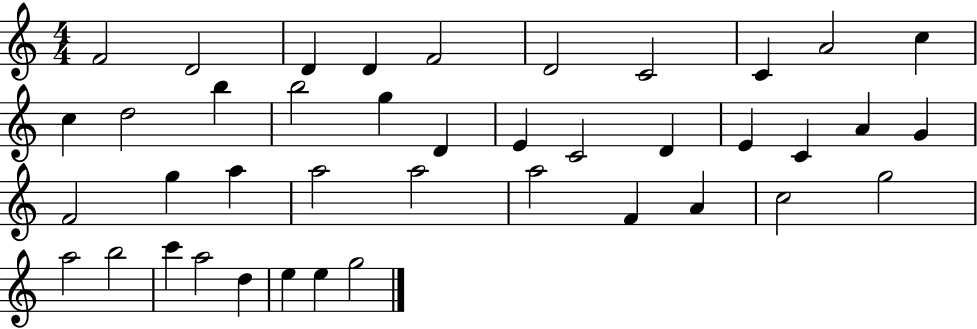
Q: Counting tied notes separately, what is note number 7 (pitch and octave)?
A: C4